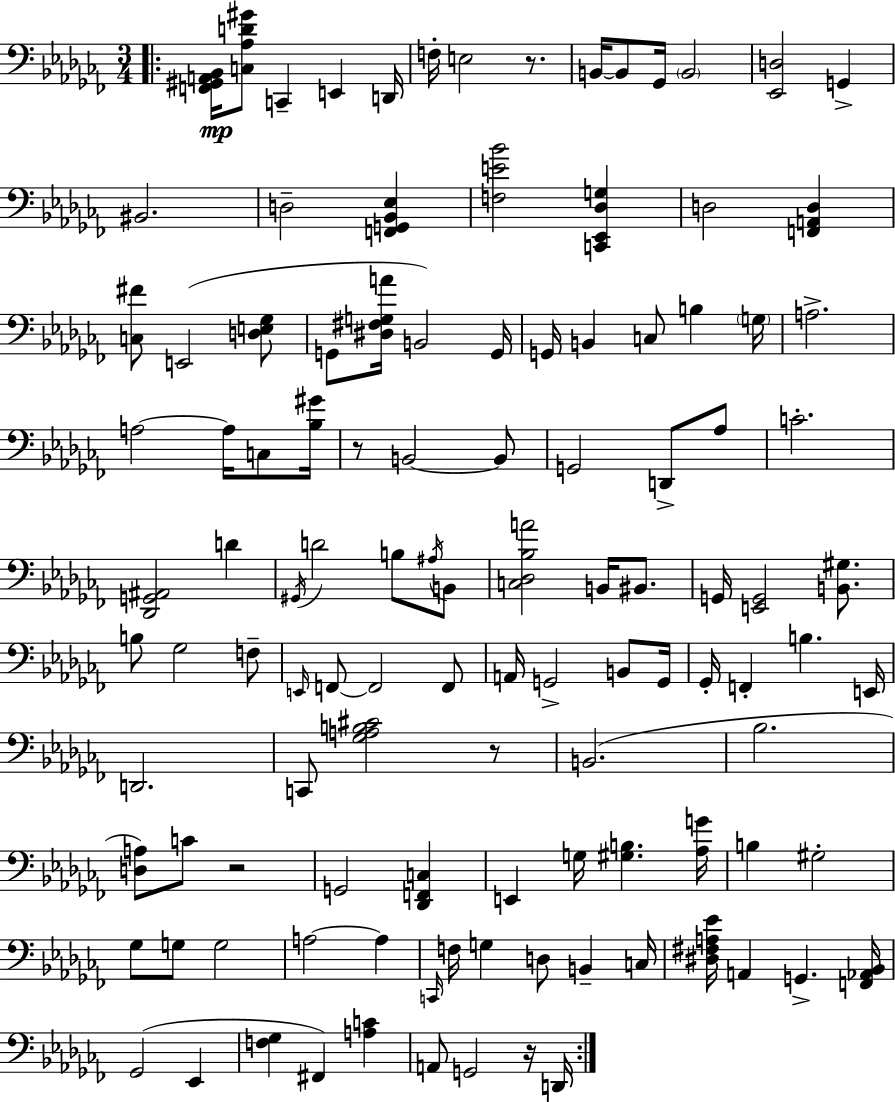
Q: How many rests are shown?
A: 5